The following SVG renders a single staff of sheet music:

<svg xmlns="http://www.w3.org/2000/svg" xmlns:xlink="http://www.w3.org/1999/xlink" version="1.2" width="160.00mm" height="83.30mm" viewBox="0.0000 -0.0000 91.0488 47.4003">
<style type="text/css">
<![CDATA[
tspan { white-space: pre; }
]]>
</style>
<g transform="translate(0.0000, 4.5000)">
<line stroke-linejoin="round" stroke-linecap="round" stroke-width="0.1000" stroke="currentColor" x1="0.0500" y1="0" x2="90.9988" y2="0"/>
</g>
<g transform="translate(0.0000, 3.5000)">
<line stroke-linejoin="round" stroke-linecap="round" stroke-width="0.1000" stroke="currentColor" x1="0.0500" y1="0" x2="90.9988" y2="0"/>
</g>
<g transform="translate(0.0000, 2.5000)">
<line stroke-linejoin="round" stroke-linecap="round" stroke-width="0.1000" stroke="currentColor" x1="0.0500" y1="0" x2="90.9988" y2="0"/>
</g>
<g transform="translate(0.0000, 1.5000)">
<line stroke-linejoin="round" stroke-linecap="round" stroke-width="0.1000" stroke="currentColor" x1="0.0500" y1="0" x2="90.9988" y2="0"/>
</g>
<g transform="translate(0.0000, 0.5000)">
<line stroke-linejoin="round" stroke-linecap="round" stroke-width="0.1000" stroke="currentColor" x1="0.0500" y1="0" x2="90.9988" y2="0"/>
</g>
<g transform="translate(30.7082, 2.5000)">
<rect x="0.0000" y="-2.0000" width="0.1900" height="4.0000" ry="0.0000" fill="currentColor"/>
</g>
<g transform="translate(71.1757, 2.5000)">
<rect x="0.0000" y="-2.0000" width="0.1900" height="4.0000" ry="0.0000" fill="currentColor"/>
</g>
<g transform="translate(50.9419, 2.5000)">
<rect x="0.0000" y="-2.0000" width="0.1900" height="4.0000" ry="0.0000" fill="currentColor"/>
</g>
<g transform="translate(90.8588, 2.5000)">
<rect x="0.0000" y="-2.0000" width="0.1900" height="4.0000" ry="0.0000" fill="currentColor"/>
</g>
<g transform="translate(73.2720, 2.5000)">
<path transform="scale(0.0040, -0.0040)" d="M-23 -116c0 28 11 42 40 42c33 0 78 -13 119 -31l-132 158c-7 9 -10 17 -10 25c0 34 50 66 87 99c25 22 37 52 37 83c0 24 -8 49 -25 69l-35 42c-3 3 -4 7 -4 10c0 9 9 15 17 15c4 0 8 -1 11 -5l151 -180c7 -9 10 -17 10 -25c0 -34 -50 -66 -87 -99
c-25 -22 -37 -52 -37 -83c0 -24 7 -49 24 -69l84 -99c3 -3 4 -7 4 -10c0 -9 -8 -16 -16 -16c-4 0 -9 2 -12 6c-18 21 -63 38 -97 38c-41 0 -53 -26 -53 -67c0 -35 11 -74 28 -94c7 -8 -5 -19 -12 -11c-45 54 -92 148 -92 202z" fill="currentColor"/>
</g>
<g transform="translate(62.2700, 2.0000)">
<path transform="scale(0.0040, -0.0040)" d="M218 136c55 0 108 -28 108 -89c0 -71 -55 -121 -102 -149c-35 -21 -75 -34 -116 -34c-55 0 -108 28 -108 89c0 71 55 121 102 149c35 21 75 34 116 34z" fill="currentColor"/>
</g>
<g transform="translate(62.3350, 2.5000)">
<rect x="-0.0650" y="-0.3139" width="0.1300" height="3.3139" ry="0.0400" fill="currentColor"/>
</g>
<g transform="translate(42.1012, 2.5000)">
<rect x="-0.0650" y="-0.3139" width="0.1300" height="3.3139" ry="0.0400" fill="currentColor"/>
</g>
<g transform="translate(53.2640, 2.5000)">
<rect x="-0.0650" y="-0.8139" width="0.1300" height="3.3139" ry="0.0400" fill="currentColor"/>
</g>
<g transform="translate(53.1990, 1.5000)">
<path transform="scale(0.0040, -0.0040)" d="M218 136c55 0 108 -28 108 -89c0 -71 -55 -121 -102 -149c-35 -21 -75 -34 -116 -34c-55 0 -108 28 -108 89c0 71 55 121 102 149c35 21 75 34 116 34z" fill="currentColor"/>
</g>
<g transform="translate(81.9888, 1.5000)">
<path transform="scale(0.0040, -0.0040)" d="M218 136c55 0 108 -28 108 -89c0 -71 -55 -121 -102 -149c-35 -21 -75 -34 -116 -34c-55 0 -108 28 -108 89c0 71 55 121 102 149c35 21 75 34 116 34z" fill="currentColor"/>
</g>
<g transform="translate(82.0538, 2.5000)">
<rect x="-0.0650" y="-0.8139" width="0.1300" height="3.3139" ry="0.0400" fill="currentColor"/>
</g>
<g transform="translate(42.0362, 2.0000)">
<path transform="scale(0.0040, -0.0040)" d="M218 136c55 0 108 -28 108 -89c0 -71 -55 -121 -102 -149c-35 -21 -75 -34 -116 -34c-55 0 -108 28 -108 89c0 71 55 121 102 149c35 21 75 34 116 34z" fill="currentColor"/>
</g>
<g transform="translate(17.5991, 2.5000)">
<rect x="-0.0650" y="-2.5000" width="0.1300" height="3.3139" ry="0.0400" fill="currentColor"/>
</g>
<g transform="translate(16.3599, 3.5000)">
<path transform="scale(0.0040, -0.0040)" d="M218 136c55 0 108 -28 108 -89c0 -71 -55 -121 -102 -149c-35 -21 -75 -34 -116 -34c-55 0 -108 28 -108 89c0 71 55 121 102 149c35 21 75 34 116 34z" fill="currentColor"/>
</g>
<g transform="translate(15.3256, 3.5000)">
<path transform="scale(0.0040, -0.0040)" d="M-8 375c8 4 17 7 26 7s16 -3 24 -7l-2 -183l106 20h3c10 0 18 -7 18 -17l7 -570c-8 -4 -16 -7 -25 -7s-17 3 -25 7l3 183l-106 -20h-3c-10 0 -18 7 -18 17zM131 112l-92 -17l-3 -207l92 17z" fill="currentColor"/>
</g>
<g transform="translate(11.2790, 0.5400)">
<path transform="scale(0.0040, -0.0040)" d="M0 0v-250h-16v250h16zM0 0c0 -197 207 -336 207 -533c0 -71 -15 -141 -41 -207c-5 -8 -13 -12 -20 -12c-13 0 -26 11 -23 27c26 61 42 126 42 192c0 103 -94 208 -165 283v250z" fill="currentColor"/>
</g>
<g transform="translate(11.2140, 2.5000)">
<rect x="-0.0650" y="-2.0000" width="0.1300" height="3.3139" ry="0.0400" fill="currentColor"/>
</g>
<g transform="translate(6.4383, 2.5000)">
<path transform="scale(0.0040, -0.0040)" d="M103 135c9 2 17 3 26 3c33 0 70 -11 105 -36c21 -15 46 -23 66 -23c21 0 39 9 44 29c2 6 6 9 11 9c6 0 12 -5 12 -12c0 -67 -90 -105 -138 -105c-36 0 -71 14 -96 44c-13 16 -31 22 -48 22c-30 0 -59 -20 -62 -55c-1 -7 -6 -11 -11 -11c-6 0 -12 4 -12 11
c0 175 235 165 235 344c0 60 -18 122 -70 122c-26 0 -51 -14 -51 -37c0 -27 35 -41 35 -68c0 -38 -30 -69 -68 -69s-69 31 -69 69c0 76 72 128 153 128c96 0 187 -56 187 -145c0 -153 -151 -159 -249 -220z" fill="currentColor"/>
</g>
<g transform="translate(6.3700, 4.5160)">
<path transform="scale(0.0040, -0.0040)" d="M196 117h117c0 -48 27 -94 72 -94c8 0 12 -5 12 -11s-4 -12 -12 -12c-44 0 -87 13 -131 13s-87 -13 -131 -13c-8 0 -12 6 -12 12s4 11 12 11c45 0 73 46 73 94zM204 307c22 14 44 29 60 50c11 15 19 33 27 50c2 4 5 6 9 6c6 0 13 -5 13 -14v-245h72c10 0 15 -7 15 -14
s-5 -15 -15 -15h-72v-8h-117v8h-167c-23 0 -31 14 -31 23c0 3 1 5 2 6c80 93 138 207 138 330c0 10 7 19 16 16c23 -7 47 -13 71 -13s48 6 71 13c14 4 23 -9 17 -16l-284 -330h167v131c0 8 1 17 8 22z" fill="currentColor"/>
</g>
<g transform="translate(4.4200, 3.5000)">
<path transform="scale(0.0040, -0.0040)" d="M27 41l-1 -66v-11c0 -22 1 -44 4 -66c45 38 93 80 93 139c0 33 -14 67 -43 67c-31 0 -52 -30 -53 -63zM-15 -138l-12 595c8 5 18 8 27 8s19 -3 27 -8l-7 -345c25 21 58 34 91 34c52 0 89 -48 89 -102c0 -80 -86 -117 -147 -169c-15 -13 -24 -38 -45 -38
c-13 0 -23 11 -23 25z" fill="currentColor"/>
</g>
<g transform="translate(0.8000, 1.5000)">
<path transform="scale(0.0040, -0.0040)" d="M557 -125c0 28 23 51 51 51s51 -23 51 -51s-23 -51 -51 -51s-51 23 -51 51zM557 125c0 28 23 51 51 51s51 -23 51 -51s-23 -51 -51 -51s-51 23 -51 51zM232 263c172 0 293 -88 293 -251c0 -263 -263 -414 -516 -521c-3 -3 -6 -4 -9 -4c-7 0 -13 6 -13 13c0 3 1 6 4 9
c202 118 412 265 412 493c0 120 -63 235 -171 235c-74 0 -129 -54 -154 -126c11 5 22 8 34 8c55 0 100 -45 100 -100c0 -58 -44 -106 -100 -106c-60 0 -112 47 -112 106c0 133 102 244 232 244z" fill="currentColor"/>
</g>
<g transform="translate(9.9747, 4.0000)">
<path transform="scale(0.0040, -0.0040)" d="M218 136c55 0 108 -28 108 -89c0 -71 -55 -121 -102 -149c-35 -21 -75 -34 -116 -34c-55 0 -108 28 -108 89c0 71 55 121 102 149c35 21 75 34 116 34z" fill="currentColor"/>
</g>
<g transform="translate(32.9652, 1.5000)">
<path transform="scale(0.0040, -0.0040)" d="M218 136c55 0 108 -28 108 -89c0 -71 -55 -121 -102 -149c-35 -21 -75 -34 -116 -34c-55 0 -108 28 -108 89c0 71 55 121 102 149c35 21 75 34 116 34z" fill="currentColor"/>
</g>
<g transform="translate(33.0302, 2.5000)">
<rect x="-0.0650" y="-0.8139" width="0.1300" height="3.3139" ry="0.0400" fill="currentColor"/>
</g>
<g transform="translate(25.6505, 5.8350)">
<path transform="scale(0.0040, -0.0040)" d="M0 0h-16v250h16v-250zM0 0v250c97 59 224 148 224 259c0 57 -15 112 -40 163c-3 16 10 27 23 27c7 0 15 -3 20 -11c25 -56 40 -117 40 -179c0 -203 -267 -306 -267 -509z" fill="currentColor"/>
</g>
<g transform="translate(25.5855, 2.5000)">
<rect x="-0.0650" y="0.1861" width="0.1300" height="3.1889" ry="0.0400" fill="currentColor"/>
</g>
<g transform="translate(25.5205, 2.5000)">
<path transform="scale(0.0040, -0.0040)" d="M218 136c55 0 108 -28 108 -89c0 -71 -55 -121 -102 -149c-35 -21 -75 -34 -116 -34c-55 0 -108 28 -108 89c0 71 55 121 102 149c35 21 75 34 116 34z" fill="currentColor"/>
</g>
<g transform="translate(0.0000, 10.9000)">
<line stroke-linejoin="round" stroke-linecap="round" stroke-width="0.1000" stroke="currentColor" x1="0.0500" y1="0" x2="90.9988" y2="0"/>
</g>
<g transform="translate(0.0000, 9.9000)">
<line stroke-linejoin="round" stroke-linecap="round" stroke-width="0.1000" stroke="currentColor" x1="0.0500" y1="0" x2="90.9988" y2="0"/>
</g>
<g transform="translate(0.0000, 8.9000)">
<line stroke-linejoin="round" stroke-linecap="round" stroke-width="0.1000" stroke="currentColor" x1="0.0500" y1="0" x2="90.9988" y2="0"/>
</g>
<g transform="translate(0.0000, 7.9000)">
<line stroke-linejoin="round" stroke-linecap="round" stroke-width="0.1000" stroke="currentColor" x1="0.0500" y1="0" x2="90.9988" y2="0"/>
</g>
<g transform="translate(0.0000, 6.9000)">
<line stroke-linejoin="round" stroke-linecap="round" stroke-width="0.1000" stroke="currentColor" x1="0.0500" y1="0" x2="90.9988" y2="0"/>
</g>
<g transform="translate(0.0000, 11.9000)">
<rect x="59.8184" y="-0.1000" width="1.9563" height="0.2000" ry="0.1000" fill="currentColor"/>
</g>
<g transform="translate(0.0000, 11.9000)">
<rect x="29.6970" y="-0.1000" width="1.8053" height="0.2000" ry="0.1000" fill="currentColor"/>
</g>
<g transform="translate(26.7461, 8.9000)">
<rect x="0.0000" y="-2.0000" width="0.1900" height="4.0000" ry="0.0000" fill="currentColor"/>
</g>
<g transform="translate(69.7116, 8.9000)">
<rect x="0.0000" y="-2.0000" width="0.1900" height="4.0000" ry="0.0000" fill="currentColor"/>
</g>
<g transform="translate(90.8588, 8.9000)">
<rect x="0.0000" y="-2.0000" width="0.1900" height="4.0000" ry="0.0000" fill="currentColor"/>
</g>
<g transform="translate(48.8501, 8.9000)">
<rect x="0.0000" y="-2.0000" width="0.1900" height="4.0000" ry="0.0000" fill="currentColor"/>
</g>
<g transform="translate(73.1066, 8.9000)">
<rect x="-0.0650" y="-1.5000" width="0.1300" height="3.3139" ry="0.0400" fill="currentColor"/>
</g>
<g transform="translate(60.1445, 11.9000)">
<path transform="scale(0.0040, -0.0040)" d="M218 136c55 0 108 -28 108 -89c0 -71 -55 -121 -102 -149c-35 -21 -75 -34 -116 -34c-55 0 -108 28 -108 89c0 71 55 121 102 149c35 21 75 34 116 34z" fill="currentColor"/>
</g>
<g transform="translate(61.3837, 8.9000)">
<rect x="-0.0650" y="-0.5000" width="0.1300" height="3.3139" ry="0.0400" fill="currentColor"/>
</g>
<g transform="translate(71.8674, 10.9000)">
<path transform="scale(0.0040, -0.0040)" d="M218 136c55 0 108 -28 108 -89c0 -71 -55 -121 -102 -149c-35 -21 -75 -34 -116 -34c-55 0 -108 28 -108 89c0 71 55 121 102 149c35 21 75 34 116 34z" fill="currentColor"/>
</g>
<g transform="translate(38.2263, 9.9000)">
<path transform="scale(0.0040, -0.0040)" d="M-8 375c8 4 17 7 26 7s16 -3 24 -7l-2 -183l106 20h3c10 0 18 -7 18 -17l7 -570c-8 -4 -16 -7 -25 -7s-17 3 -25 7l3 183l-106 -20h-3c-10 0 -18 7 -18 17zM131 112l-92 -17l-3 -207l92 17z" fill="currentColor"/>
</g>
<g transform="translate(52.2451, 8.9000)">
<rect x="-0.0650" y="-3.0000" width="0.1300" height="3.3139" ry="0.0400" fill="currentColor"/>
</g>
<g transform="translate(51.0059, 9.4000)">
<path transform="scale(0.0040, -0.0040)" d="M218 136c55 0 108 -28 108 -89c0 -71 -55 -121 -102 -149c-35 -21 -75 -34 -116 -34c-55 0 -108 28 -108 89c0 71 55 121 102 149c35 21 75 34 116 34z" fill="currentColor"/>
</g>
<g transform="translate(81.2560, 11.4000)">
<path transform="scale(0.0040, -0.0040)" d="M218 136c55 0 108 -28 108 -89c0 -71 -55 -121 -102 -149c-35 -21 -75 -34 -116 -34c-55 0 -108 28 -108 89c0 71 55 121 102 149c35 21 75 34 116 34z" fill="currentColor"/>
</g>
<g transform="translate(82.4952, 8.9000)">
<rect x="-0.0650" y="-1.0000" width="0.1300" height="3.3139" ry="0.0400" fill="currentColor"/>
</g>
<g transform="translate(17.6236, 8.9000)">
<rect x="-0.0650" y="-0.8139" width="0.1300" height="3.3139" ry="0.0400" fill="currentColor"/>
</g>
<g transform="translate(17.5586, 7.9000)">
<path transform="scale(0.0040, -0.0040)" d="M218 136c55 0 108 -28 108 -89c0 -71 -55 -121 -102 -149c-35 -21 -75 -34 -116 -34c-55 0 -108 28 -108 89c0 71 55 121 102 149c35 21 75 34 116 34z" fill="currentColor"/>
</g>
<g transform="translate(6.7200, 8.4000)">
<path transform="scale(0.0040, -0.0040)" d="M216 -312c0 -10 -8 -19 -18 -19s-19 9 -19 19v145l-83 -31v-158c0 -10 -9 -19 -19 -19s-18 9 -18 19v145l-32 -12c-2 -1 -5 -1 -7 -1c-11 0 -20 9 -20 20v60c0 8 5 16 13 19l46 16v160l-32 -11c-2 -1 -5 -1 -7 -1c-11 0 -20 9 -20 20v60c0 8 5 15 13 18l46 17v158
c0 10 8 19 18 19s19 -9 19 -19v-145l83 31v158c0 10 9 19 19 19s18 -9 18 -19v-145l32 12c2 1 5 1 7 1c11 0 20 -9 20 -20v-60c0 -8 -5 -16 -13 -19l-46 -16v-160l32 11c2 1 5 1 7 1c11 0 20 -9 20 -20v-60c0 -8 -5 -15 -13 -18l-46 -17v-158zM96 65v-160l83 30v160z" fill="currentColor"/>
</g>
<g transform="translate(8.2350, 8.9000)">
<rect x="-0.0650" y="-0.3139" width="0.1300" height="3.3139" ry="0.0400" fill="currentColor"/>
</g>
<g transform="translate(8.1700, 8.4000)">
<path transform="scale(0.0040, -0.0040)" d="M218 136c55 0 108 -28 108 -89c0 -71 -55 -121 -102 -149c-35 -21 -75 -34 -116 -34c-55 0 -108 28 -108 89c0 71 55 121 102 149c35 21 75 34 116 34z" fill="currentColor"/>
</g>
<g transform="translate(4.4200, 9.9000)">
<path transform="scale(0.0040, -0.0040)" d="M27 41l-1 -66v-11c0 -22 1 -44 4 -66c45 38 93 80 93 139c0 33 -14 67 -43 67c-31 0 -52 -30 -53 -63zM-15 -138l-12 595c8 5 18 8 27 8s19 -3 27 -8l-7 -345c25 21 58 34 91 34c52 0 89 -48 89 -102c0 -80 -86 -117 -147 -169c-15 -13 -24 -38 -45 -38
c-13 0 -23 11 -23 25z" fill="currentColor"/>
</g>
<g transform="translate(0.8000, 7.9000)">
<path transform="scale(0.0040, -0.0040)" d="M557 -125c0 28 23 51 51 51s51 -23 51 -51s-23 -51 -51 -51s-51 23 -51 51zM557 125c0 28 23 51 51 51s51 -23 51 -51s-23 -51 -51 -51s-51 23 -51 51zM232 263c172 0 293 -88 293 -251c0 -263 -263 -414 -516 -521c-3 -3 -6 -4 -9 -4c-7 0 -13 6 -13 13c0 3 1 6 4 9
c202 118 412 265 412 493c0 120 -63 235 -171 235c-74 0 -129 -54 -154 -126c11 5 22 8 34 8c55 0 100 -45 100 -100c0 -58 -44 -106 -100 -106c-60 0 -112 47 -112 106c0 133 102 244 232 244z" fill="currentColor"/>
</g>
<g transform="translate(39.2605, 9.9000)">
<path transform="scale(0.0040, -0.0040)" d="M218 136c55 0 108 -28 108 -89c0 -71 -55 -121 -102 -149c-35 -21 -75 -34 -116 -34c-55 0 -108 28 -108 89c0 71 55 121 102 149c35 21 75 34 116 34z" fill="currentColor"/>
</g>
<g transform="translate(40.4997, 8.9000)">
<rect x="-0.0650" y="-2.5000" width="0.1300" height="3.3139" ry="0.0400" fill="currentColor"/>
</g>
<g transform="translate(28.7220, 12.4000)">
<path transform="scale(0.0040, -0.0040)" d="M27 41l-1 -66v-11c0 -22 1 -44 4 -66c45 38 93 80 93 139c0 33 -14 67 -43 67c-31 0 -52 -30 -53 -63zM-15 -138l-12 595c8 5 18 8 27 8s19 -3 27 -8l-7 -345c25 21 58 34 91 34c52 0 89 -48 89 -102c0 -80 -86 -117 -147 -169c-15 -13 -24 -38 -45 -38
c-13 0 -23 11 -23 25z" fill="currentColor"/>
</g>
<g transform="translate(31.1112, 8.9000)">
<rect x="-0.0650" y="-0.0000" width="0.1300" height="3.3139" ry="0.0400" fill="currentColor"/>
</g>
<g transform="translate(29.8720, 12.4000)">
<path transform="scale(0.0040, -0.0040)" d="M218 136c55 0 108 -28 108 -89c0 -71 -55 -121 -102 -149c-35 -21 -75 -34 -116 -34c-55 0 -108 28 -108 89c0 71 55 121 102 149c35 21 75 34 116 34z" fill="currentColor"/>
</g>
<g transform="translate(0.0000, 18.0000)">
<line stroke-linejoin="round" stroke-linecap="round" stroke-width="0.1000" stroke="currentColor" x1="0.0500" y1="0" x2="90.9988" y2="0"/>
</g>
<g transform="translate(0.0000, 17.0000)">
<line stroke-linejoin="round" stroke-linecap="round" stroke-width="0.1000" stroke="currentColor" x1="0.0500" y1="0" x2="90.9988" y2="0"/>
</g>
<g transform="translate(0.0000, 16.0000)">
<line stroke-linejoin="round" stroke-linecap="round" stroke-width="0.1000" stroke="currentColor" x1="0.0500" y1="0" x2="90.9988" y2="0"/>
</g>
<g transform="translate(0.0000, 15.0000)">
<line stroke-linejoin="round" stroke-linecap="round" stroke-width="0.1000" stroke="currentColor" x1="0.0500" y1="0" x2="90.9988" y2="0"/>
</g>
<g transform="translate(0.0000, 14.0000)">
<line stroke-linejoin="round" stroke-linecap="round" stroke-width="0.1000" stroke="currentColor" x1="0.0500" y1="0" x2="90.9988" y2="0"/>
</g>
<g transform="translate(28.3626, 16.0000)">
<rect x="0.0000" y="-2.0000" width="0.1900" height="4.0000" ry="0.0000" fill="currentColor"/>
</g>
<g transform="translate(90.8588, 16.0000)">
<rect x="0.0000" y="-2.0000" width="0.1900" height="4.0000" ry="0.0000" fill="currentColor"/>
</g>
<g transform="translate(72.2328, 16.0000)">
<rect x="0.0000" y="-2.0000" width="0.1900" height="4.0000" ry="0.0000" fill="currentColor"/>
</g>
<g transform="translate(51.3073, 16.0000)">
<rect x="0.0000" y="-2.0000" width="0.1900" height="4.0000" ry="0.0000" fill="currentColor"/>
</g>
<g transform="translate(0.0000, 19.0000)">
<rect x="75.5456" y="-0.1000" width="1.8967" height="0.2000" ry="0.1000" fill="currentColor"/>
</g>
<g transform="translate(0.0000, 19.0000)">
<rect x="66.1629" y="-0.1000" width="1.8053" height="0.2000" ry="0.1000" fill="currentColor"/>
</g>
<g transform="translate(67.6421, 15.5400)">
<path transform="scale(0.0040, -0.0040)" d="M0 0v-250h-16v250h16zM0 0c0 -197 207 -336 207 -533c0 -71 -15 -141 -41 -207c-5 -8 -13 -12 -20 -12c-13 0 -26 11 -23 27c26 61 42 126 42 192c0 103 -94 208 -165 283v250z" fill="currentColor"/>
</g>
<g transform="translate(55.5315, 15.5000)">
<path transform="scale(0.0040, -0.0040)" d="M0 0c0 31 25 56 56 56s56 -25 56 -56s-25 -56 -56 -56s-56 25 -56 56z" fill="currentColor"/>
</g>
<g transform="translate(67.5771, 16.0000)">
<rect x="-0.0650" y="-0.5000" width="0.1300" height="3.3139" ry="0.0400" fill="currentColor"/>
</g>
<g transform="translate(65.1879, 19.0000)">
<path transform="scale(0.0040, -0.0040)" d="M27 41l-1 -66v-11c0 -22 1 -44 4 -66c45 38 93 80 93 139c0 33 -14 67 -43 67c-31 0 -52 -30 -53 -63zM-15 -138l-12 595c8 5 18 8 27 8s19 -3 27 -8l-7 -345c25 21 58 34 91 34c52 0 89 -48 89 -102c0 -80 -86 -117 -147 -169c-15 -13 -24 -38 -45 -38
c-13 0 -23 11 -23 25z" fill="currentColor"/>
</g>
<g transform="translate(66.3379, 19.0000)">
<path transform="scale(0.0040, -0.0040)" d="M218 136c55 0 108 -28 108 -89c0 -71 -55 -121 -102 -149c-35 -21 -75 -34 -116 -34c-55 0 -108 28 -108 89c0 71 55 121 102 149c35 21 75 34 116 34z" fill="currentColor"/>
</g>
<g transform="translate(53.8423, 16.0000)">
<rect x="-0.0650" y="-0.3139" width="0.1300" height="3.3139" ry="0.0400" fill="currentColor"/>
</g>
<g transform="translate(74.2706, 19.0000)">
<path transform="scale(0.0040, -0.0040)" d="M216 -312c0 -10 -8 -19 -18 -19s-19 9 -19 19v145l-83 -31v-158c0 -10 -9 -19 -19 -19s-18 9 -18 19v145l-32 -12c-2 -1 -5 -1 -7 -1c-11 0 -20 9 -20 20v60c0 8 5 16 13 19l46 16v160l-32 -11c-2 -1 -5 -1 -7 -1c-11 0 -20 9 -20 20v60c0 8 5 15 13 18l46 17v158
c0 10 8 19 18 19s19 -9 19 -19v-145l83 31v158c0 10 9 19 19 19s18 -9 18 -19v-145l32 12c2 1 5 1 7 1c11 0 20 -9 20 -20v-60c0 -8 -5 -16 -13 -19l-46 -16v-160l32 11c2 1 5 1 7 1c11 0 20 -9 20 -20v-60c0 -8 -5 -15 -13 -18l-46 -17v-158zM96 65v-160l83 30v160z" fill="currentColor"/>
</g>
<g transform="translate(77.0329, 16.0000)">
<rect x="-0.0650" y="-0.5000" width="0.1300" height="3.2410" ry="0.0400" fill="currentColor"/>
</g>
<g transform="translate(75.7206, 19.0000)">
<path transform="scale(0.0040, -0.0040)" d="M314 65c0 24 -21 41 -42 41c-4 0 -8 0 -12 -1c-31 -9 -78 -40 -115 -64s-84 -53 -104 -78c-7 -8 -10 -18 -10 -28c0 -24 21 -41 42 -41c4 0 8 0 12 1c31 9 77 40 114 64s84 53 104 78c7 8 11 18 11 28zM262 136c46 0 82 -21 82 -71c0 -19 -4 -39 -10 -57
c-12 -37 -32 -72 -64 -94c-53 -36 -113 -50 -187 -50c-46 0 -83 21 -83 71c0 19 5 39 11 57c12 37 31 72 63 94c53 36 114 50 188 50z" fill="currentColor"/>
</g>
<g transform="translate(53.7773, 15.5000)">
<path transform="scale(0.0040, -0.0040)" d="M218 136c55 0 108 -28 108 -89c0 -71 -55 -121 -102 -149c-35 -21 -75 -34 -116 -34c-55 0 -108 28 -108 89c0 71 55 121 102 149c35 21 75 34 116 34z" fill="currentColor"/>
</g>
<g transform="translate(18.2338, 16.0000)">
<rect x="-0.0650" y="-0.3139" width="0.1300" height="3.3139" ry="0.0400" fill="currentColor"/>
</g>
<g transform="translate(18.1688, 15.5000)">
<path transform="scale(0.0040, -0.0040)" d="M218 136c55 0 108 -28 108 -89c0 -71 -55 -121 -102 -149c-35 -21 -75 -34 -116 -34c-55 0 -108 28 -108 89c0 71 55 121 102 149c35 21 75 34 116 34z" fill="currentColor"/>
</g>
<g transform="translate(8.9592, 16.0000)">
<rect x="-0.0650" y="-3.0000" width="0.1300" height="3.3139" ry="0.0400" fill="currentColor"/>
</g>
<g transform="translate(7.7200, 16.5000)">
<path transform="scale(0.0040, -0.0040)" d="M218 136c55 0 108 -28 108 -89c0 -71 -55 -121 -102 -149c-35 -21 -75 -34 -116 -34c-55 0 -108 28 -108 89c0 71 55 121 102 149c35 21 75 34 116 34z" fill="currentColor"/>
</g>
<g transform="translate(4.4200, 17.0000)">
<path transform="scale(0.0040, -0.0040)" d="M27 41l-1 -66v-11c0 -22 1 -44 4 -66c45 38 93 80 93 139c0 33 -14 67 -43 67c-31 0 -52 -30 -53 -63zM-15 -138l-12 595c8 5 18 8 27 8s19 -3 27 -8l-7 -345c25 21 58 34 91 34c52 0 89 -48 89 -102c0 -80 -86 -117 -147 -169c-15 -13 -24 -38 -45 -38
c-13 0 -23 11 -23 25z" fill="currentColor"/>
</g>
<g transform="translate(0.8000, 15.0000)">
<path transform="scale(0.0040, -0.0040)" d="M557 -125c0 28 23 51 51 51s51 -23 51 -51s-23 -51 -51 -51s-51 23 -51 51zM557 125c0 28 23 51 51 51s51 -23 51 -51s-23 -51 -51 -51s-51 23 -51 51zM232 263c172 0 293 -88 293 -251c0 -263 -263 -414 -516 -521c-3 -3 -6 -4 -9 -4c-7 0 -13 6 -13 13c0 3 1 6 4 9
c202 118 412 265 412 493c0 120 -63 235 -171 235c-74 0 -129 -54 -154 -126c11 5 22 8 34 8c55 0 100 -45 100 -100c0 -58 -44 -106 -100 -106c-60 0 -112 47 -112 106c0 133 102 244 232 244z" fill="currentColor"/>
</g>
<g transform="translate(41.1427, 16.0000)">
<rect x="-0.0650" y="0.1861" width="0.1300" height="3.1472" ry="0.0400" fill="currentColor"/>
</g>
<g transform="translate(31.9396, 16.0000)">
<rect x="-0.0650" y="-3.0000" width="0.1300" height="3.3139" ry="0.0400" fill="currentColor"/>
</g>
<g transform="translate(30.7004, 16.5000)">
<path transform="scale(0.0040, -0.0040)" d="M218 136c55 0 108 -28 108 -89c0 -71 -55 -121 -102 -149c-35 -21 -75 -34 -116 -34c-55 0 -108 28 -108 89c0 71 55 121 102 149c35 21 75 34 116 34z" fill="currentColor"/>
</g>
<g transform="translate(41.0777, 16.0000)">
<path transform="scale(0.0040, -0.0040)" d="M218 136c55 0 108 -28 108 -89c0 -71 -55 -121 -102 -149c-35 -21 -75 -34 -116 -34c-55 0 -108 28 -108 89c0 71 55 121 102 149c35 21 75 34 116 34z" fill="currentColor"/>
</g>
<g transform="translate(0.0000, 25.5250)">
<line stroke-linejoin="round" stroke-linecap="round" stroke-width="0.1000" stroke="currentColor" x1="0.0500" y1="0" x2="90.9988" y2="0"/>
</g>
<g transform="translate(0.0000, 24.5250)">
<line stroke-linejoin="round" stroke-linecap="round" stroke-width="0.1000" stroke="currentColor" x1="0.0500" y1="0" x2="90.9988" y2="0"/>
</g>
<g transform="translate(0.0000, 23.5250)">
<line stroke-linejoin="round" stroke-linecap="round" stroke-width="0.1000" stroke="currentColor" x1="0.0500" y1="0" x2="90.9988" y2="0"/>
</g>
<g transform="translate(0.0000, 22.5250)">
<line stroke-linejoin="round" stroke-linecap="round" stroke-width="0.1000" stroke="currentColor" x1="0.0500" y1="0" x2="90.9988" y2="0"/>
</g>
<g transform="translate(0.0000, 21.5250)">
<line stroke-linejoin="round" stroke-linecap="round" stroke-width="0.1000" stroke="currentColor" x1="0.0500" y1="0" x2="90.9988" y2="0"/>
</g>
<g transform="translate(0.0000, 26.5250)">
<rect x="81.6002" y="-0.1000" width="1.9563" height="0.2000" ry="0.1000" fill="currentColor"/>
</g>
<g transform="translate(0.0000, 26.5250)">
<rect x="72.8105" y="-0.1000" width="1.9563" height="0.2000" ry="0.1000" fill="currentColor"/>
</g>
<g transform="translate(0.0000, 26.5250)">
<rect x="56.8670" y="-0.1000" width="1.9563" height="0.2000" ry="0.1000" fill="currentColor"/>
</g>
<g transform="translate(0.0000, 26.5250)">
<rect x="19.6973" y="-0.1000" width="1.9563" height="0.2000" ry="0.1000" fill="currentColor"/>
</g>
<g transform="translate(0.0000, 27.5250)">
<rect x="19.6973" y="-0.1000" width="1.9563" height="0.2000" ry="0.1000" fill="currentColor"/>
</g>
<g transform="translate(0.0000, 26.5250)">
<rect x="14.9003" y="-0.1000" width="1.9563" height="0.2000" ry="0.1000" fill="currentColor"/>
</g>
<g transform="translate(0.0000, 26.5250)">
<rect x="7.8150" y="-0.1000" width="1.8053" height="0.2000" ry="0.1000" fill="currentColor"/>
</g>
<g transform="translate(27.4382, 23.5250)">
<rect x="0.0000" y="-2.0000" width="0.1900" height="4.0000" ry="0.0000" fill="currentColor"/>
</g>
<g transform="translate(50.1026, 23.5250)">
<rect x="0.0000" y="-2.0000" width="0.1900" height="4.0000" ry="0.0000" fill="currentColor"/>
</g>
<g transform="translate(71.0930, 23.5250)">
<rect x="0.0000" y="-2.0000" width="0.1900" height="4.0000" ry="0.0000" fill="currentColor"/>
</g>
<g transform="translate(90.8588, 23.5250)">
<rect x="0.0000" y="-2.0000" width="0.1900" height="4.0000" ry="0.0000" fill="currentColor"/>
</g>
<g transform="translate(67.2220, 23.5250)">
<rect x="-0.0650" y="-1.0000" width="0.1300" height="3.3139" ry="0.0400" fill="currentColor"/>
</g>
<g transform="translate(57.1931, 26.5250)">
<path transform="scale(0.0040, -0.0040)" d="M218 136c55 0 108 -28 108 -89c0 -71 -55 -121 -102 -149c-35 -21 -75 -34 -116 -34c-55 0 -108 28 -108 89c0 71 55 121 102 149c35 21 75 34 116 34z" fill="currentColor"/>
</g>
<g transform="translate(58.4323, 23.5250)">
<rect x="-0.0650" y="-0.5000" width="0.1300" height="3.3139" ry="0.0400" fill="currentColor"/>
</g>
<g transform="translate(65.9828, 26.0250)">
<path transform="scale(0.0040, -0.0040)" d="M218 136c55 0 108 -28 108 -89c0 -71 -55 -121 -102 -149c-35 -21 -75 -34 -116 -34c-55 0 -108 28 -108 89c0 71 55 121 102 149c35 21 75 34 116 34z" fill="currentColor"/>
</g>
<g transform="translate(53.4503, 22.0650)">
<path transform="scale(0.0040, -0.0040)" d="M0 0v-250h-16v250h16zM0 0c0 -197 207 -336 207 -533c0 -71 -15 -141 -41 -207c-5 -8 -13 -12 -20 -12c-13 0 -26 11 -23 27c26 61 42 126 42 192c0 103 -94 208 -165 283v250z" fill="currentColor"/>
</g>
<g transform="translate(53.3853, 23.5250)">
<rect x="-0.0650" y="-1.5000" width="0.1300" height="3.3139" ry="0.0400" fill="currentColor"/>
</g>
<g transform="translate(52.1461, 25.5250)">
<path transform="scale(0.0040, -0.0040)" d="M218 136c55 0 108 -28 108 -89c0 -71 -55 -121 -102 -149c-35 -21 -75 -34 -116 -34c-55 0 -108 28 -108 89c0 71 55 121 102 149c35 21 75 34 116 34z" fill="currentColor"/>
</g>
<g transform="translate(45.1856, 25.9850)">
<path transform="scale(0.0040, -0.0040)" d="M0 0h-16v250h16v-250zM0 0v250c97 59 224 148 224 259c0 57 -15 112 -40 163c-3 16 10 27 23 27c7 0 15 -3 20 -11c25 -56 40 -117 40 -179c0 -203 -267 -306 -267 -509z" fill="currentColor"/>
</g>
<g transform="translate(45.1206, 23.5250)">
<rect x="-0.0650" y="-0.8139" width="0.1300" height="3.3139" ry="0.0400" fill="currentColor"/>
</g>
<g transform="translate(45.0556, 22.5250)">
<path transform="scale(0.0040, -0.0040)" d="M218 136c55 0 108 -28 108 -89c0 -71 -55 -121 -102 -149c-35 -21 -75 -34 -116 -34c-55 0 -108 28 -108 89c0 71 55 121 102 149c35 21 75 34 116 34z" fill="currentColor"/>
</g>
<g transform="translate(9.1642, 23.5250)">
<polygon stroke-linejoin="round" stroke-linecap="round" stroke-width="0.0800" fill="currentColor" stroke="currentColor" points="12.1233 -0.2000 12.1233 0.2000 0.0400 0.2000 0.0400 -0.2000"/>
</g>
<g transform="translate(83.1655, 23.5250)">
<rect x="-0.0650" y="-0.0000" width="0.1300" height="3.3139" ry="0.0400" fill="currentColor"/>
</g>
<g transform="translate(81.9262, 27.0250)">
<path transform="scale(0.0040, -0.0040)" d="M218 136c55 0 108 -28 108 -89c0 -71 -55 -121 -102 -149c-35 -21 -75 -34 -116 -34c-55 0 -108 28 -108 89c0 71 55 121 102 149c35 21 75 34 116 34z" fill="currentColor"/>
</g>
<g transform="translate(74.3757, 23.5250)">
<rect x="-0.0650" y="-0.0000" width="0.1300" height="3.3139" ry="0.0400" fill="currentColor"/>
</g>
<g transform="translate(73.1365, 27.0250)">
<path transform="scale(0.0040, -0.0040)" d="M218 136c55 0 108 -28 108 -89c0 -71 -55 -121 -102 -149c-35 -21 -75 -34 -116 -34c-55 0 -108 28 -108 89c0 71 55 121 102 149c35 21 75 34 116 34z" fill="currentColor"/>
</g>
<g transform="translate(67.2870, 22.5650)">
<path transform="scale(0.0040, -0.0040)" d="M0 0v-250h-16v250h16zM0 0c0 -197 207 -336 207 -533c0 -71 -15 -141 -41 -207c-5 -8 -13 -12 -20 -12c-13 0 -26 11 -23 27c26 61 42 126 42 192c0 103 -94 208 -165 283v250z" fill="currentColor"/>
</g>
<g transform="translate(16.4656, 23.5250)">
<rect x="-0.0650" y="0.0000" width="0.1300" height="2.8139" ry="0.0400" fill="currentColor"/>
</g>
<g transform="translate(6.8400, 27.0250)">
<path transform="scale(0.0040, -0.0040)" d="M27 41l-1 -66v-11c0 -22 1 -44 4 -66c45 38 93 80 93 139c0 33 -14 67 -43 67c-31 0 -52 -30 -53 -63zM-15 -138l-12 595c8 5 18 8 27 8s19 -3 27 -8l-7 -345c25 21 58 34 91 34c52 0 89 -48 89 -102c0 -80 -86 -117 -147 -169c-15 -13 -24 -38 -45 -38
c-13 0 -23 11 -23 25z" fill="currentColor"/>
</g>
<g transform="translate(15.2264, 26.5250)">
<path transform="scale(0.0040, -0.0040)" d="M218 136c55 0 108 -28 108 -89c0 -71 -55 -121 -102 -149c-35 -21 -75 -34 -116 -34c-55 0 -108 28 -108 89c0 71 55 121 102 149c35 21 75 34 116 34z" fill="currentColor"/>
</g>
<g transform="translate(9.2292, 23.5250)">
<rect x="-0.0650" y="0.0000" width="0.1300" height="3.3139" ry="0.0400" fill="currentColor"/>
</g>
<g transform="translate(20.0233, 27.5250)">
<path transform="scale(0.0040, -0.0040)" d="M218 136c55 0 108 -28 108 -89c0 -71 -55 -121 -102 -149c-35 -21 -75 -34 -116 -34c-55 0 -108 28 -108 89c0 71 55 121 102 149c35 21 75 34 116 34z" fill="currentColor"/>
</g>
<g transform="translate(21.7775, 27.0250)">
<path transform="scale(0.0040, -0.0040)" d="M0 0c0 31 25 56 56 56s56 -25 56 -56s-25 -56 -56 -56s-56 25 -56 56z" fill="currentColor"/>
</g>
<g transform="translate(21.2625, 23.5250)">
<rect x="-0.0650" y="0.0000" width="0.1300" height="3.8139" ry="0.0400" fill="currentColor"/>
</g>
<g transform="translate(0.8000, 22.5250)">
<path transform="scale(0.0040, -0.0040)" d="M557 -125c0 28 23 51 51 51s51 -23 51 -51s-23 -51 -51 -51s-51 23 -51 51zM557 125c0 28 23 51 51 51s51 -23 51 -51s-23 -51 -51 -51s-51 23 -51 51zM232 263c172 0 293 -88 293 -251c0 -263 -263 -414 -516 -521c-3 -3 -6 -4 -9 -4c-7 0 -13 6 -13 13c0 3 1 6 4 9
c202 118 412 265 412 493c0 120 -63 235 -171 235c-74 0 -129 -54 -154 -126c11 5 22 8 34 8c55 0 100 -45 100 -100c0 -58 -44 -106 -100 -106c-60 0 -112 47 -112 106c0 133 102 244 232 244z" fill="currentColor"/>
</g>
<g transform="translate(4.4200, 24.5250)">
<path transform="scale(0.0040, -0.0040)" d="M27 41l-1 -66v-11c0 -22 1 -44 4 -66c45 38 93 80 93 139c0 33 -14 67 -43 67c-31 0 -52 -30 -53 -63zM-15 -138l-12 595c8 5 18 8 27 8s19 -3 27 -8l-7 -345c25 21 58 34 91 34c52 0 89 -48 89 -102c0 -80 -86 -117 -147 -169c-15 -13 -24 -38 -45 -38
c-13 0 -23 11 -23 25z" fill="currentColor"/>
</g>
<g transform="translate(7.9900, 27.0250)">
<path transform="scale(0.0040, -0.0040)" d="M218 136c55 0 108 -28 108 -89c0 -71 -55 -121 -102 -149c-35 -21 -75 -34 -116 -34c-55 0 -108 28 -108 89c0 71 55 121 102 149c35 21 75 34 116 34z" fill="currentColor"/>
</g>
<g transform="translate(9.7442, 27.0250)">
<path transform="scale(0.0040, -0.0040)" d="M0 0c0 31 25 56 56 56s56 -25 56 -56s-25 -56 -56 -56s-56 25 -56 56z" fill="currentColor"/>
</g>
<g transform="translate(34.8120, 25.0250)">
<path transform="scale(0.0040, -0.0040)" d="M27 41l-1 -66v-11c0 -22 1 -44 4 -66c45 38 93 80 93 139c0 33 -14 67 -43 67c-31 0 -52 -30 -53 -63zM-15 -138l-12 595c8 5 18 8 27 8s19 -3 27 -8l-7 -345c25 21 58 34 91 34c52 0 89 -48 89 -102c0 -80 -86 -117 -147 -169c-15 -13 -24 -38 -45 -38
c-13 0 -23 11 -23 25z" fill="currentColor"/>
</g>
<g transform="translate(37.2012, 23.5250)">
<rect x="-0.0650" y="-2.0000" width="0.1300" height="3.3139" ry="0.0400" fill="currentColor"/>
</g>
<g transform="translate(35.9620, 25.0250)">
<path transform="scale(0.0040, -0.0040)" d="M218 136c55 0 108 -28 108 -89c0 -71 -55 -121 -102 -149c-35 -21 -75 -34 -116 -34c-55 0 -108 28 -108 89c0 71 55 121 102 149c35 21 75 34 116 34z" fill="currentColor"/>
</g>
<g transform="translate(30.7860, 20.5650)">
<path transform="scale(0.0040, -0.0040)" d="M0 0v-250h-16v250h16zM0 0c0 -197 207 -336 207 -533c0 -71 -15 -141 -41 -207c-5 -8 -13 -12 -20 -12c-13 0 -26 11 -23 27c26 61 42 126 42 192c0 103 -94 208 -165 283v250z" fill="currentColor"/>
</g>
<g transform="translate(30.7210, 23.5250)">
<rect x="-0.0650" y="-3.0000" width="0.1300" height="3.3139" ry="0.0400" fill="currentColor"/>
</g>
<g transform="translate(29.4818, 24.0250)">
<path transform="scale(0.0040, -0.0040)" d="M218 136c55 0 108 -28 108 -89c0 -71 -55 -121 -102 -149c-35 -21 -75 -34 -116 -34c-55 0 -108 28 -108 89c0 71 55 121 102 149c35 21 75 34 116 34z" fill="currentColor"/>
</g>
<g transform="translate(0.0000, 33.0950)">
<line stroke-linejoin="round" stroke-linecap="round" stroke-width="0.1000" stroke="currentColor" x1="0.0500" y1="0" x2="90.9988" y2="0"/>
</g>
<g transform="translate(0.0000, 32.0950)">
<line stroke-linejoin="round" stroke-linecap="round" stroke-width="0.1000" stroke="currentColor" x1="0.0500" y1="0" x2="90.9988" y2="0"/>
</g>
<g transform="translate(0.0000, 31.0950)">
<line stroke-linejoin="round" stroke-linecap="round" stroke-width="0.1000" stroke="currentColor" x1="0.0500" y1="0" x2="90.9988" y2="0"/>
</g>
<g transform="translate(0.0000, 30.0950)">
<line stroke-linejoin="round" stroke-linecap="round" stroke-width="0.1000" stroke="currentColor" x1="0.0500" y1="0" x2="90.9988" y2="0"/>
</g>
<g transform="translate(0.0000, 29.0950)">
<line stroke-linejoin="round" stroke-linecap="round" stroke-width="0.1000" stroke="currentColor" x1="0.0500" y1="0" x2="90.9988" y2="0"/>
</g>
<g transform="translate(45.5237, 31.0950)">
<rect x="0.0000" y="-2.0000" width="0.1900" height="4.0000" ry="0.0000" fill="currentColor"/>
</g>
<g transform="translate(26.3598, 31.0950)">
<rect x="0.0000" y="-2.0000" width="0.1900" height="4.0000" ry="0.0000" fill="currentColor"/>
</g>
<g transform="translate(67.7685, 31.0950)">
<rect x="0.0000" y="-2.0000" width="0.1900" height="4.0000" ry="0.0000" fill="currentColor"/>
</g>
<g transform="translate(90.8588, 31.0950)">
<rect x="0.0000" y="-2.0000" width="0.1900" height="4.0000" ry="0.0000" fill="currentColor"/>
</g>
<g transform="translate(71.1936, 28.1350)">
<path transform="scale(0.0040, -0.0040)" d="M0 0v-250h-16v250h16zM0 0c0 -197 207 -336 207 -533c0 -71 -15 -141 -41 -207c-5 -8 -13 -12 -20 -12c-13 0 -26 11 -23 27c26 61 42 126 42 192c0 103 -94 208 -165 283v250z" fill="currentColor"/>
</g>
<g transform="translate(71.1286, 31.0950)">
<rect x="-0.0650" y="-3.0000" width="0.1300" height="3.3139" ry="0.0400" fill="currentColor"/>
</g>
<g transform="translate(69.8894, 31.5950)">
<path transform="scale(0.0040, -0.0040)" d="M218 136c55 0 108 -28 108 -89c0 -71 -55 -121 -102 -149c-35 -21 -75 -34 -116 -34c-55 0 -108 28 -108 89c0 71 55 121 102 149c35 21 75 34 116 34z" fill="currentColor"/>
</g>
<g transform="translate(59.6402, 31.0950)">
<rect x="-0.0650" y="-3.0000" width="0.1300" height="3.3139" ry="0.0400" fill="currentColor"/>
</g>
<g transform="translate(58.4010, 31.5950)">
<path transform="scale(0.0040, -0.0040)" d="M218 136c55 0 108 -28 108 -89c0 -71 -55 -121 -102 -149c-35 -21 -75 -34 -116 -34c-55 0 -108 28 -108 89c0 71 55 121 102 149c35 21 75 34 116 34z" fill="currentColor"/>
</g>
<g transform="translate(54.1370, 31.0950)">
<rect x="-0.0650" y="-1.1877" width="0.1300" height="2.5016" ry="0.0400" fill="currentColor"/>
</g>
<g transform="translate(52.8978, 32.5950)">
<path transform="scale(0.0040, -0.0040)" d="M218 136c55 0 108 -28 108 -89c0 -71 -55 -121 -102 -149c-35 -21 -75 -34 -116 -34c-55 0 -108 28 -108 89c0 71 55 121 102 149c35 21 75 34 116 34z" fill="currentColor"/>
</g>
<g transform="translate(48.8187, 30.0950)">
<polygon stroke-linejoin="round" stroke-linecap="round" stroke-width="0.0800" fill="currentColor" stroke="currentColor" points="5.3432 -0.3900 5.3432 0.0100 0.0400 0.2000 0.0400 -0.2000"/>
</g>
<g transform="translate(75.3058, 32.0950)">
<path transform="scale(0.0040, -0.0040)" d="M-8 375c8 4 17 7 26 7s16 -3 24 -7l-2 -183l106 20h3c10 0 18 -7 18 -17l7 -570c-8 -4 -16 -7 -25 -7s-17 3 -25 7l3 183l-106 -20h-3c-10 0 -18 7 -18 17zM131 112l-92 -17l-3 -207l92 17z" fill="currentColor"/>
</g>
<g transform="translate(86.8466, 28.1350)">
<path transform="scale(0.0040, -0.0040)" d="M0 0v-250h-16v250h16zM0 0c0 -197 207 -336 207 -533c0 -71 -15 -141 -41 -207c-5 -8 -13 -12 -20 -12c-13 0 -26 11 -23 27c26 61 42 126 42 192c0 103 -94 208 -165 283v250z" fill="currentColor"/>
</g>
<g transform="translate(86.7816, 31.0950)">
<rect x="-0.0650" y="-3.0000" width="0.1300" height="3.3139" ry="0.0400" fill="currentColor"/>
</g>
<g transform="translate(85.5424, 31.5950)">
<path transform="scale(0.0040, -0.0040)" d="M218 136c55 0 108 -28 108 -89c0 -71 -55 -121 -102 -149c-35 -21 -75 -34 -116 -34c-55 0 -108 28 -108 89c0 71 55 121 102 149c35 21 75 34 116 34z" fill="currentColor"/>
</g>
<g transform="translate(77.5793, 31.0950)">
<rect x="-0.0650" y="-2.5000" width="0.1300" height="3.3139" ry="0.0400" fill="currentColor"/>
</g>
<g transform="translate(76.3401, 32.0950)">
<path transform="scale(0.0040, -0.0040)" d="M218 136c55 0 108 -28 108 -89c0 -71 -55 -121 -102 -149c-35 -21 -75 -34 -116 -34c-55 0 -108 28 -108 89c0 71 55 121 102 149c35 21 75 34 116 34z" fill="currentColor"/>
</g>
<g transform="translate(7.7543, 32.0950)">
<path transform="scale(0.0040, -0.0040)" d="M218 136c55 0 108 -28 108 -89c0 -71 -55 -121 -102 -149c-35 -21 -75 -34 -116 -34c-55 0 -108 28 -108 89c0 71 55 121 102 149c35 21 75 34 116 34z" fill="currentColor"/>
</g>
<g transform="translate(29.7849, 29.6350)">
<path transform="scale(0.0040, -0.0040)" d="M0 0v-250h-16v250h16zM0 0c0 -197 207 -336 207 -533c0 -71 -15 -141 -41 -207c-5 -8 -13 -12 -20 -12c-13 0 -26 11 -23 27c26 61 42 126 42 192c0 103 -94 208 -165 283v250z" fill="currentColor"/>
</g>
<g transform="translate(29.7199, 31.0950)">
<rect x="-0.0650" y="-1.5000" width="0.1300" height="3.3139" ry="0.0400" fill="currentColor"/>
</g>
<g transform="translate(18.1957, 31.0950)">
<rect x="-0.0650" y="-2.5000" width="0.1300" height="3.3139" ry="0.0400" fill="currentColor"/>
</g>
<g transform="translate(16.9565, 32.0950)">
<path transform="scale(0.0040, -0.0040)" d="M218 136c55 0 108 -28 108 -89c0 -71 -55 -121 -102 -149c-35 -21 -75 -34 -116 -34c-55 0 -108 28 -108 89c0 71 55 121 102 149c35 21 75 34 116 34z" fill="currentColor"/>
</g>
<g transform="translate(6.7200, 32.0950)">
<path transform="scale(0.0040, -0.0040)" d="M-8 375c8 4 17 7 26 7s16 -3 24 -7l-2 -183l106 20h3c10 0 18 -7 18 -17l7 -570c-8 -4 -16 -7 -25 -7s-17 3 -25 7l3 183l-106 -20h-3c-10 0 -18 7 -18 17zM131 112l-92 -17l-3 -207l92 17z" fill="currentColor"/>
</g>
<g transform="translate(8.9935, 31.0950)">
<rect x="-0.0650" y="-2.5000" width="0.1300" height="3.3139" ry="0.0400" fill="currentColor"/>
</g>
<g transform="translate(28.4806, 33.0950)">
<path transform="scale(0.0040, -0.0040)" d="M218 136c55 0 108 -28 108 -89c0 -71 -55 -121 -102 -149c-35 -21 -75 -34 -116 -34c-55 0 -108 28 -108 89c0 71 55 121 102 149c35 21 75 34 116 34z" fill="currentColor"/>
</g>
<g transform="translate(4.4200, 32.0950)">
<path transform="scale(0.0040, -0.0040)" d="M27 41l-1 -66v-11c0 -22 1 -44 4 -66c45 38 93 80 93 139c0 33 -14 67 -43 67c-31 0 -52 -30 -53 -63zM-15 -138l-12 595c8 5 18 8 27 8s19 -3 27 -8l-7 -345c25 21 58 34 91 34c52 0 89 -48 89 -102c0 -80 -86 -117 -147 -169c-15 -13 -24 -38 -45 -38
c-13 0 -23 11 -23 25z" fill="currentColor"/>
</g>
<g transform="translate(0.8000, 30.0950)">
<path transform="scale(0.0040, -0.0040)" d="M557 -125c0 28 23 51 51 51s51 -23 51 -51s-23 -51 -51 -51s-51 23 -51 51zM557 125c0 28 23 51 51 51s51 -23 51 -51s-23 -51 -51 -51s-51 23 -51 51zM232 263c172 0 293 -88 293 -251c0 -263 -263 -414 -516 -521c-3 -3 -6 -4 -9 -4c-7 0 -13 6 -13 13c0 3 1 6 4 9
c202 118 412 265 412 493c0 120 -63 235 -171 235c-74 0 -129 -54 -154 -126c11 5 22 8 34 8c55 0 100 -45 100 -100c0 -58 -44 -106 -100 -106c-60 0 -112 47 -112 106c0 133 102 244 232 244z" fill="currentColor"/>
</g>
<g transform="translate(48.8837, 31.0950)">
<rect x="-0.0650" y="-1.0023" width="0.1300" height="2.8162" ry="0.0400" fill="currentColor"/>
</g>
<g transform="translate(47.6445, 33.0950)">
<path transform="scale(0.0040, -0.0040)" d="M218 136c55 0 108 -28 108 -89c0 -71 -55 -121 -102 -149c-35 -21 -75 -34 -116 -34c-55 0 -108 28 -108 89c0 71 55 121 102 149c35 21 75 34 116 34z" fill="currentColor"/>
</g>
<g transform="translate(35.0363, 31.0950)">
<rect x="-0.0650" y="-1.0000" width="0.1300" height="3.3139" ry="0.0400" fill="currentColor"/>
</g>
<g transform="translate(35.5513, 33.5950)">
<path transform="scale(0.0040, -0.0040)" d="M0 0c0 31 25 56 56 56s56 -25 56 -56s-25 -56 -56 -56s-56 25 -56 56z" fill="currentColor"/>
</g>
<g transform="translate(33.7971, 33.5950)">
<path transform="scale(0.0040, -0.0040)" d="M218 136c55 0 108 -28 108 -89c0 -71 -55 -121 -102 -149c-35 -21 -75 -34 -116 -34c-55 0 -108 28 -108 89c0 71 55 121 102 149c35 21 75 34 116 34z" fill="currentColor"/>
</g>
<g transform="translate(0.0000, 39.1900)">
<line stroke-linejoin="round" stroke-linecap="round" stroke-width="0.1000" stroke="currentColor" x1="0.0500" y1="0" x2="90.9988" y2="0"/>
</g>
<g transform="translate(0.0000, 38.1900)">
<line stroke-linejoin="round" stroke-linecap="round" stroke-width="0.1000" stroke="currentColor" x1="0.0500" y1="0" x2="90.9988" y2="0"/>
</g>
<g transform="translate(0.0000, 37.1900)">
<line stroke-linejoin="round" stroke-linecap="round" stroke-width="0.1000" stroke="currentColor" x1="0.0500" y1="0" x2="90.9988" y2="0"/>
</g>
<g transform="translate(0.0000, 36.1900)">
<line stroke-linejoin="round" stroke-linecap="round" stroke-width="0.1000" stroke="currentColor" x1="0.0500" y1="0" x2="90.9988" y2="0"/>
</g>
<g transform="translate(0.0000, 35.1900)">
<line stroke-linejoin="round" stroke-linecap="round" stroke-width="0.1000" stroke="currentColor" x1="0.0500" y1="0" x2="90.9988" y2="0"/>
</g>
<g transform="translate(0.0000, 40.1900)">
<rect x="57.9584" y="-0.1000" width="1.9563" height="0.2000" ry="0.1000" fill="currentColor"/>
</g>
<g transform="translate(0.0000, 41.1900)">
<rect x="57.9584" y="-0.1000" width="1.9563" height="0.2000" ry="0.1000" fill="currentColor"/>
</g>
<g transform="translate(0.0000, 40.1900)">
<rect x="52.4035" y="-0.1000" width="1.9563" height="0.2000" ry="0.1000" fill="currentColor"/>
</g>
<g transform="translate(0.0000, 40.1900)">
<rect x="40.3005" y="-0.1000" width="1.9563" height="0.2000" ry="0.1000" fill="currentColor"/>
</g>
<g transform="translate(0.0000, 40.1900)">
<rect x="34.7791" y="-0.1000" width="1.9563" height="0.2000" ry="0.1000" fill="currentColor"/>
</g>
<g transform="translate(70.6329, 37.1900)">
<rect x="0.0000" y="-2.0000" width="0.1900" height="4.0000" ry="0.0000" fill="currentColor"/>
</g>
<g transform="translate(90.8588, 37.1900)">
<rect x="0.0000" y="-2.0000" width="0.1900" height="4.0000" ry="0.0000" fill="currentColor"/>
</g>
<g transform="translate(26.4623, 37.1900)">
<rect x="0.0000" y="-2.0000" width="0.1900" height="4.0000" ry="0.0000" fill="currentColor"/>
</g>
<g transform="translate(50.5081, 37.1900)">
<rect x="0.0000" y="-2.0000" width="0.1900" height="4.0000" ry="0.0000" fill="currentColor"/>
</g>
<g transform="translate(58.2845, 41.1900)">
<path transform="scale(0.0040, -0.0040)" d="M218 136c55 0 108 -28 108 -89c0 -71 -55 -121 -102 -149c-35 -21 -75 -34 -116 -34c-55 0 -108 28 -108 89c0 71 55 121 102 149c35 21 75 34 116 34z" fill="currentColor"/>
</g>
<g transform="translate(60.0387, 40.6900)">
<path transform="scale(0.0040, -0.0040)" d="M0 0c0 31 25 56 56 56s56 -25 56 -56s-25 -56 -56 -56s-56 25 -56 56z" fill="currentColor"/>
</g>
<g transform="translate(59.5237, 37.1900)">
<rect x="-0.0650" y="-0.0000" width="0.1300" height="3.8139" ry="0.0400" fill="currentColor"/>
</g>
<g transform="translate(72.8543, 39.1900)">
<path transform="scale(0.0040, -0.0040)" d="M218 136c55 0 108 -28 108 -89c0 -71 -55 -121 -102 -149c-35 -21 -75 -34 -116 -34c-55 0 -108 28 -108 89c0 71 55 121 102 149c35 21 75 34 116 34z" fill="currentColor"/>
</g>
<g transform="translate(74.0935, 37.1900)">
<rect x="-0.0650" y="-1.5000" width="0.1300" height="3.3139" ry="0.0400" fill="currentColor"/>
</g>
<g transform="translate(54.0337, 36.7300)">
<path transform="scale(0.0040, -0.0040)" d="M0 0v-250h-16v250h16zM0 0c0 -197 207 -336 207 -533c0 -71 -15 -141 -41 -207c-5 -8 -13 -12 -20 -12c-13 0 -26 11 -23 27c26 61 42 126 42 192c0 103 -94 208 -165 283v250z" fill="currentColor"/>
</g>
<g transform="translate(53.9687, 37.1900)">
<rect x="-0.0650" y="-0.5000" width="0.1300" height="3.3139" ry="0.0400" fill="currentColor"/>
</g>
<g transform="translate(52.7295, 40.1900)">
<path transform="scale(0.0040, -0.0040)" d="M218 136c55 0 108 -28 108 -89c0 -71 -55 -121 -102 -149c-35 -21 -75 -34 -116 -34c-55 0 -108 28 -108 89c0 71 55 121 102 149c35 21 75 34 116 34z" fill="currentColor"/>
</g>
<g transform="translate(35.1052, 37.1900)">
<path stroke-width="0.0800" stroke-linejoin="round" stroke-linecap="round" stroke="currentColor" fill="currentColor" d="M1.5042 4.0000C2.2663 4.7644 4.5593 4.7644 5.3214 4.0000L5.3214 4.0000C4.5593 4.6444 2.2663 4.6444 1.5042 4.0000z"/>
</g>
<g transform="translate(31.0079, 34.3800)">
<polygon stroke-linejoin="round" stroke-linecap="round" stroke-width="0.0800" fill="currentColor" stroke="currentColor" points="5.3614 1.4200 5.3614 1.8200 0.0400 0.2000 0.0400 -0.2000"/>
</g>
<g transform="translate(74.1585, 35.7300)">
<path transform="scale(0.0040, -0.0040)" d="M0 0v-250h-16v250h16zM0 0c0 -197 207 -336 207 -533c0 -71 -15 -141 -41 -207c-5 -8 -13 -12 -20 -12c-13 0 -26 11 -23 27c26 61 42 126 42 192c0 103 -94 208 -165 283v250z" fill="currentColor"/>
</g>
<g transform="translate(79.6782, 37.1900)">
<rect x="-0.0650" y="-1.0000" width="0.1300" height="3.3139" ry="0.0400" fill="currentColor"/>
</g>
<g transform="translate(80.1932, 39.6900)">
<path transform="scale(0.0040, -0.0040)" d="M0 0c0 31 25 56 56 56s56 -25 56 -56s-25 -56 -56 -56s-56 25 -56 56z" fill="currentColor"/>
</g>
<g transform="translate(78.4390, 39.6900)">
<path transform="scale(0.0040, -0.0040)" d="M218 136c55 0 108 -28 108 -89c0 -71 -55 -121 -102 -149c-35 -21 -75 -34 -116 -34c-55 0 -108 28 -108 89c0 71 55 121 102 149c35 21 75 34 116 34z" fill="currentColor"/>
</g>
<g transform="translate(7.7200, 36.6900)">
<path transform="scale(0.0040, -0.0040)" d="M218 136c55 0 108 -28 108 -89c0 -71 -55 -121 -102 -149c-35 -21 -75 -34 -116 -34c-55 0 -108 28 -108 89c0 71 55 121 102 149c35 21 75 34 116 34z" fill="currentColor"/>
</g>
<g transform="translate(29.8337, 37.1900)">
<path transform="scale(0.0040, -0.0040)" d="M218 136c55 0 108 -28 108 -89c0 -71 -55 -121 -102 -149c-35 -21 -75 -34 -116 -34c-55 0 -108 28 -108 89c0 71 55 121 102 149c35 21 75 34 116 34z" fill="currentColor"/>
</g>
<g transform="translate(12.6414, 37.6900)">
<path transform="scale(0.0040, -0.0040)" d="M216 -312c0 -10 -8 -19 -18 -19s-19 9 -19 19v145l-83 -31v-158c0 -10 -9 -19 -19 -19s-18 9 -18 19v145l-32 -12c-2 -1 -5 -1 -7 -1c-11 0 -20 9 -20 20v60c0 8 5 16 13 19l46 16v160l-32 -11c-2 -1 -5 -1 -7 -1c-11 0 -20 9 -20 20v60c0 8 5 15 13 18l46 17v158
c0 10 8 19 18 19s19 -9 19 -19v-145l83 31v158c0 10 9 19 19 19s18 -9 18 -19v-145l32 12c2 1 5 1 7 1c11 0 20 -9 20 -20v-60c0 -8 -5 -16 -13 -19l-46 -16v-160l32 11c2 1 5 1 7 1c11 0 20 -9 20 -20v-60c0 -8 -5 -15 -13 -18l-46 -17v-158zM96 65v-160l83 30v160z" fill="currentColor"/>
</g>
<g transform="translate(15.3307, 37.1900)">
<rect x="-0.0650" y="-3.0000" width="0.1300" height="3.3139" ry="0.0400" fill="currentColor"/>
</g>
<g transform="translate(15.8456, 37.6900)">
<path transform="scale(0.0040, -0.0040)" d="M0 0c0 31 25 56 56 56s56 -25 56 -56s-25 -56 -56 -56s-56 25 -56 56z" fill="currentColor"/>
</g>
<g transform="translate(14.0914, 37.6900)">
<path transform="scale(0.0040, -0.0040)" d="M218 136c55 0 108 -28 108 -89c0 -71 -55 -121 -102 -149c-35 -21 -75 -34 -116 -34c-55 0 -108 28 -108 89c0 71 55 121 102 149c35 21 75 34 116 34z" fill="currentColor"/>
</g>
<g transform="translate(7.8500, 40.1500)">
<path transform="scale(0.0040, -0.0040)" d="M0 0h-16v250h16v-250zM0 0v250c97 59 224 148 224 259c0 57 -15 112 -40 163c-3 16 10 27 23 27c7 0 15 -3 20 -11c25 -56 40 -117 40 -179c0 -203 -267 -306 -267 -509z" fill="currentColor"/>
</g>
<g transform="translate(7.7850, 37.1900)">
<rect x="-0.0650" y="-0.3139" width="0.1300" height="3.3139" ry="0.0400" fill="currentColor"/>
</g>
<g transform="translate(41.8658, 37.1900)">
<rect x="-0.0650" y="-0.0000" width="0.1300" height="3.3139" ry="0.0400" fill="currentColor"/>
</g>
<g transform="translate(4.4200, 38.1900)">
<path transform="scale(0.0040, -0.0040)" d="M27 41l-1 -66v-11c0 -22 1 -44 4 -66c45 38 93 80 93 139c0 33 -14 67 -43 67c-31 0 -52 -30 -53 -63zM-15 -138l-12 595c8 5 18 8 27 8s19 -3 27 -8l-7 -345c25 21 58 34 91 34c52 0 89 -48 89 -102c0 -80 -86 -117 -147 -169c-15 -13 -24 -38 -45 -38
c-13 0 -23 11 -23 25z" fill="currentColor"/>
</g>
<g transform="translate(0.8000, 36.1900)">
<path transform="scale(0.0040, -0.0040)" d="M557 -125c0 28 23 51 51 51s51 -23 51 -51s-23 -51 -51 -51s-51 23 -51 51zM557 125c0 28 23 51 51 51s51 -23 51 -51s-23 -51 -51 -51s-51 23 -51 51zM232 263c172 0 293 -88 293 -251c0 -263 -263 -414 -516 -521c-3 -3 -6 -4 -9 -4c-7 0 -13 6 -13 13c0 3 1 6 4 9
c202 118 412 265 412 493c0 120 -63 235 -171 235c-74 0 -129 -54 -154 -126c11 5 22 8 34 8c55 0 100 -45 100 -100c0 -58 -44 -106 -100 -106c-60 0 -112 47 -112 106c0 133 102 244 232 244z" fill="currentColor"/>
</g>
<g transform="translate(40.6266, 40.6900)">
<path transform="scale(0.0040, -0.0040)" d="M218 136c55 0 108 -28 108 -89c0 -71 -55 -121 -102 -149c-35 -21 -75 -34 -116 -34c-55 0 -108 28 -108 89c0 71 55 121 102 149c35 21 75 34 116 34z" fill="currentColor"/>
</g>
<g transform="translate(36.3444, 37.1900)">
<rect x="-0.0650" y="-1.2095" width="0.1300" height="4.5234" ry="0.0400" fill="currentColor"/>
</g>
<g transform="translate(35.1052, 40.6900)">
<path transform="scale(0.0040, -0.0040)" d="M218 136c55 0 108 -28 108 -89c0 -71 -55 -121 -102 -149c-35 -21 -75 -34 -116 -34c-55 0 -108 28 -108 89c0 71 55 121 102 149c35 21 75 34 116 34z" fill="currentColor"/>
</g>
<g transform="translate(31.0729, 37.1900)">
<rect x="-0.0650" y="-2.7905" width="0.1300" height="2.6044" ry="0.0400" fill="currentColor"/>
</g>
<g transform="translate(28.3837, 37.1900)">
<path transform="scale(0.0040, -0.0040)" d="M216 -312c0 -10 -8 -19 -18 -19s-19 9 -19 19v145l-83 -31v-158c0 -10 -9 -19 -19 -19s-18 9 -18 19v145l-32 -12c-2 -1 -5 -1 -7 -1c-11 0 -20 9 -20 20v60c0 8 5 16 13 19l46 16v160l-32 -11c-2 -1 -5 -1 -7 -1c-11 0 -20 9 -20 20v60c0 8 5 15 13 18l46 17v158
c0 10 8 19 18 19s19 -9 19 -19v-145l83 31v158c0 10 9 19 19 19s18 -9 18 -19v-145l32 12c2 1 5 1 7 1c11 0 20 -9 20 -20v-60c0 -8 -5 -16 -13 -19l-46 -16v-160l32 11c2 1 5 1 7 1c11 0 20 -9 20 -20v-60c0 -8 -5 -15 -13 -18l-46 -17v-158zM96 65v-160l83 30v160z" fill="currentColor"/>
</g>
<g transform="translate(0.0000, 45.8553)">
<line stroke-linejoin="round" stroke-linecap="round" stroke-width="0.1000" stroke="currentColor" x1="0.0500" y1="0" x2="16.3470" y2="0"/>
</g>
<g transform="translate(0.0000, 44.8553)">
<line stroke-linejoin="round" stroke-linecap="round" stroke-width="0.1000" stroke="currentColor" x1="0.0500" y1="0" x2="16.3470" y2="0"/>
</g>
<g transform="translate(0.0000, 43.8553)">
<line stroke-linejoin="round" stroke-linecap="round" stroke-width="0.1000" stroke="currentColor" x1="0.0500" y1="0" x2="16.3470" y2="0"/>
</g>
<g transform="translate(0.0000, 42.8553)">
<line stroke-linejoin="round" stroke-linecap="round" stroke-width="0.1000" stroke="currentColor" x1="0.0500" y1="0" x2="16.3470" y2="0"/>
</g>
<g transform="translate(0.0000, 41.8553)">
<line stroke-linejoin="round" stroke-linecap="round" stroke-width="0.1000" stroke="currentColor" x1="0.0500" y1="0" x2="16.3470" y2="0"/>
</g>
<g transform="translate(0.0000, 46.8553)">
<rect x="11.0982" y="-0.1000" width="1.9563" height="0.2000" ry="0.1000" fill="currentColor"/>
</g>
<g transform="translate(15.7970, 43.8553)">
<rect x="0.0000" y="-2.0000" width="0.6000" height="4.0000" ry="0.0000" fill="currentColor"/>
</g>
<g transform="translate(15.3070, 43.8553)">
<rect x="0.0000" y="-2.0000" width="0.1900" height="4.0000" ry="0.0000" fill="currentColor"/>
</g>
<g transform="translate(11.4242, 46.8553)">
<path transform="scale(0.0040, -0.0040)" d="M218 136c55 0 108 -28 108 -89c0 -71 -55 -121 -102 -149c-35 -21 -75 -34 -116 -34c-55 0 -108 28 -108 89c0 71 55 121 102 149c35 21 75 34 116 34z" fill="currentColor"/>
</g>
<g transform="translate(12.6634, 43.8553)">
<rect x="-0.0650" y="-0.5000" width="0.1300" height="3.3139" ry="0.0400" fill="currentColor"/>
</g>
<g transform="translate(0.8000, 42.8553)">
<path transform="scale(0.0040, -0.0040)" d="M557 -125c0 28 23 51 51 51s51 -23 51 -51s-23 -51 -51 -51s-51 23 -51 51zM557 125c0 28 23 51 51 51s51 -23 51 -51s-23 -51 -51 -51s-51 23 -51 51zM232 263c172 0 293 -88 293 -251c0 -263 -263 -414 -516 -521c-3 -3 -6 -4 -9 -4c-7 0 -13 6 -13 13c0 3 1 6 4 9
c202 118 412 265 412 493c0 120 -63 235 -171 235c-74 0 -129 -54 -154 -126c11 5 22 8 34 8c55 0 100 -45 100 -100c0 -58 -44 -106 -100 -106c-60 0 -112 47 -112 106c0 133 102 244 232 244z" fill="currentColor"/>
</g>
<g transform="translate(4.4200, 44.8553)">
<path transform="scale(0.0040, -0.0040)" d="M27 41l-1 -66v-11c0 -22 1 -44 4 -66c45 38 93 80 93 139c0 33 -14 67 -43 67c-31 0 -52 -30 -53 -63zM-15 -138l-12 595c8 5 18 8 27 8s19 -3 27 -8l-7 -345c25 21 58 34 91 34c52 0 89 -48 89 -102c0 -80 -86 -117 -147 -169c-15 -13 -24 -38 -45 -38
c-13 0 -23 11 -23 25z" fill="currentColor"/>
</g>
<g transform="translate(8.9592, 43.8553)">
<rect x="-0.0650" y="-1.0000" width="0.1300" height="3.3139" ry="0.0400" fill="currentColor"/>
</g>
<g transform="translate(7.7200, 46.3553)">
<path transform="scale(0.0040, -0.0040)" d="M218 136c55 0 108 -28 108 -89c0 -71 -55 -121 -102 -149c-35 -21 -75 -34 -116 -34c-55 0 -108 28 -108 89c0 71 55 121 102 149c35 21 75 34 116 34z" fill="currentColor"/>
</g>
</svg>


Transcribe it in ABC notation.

X:1
T:
M:2/4
L:1/8
K:F clef=bass
A,, =B,,2 D, | F,2 E,2 | F,2 E,2 | z2 F,2 |
^E,2 F,2 | _D,,2 =B,,2 | C,2 E,,2 | G,,2 F,,2 |
C,2 E,2 | C,2 D,2 | E,3 _E,, | ^E,,4 |
_D,,3/2 E,, C,,3/2 | C, _A,,2 F, | G,, E,,2 F,, | D,,2 D,,2 |
=B,,2 =B,,2 | G,, F,,3 | G,, A,, C,2 | C, =B,,2 C, |
E, ^C,3 | ^D, =D,,- =D,,2 | E,, C,,3 | G,, F,,3 |
F,,2 E,,2 |]